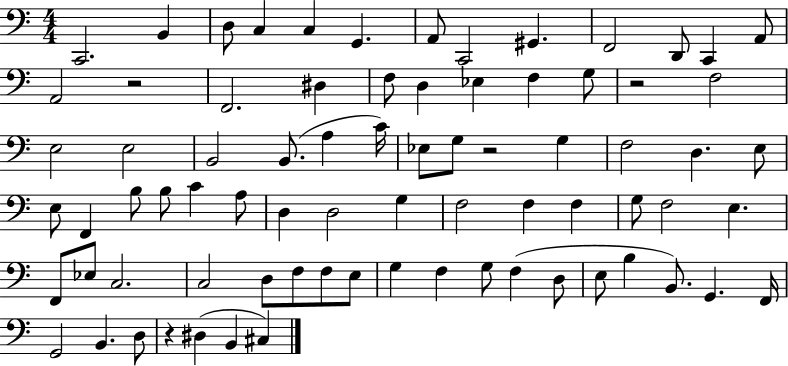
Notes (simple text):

C2/h. B2/q D3/e C3/q C3/q G2/q. A2/e C2/h G#2/q. F2/h D2/e C2/q A2/e A2/h R/h F2/h. D#3/q F3/e D3/q Eb3/q F3/q G3/e R/h F3/h E3/h E3/h B2/h B2/e. A3/q C4/s Eb3/e G3/e R/h G3/q F3/h D3/q. E3/e E3/e F2/q B3/e B3/e C4/q A3/e D3/q D3/h G3/q F3/h F3/q F3/q G3/e F3/h E3/q. F2/e Eb3/e C3/h. C3/h D3/e F3/e F3/e E3/e G3/q F3/q G3/e F3/q D3/e E3/e B3/q B2/e. G2/q. F2/s G2/h B2/q. D3/e R/q D#3/q B2/q C#3/q